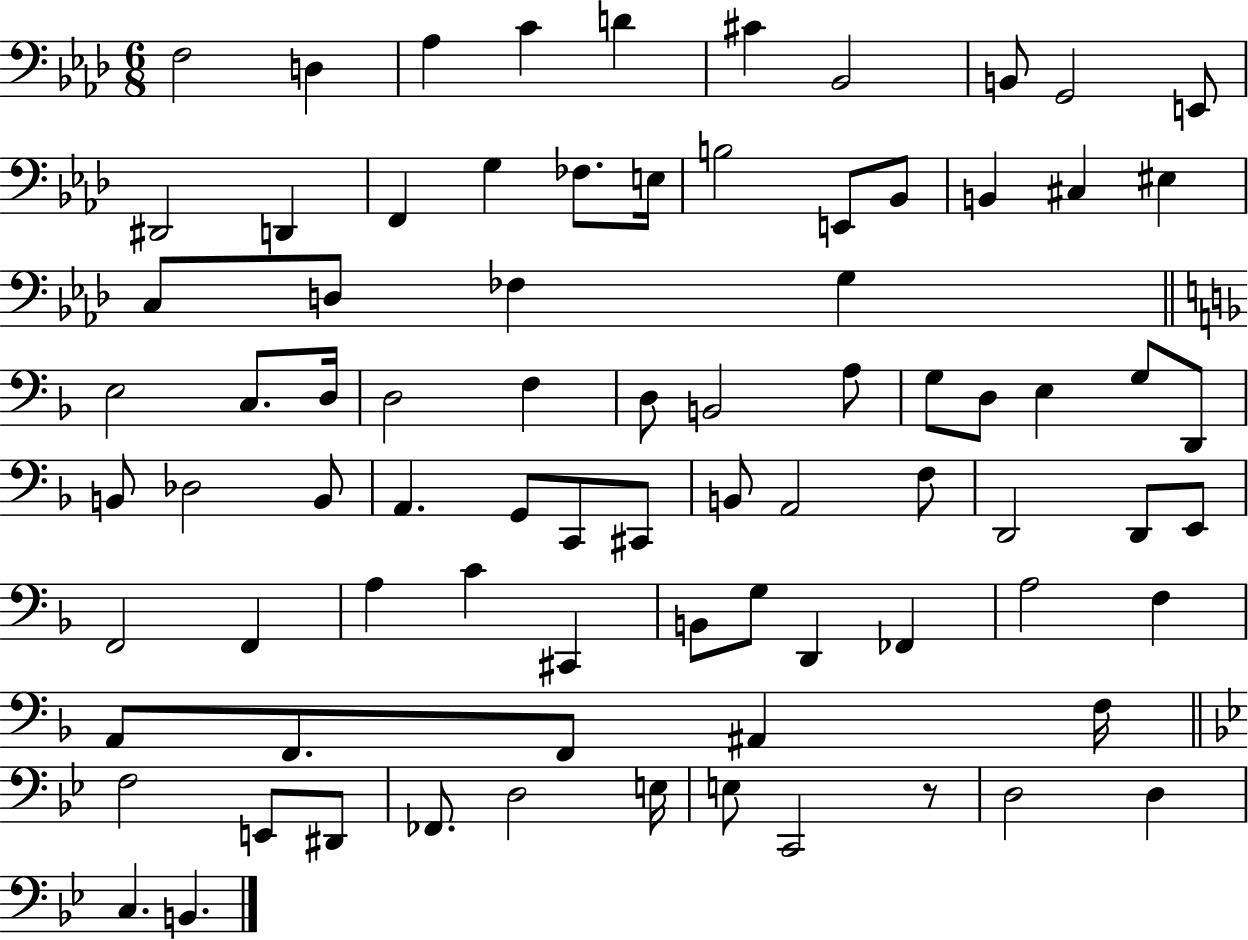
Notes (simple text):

F3/h D3/q Ab3/q C4/q D4/q C#4/q Bb2/h B2/e G2/h E2/e D#2/h D2/q F2/q G3/q Fb3/e. E3/s B3/h E2/e Bb2/e B2/q C#3/q E#3/q C3/e D3/e Fb3/q G3/q E3/h C3/e. D3/s D3/h F3/q D3/e B2/h A3/e G3/e D3/e E3/q G3/e D2/e B2/e Db3/h B2/e A2/q. G2/e C2/e C#2/e B2/e A2/h F3/e D2/h D2/e E2/e F2/h F2/q A3/q C4/q C#2/q B2/e G3/e D2/q Fb2/q A3/h F3/q A2/e F2/e. F2/e A#2/q F3/s F3/h E2/e D#2/e Fb2/e. D3/h E3/s E3/e C2/h R/e D3/h D3/q C3/q. B2/q.